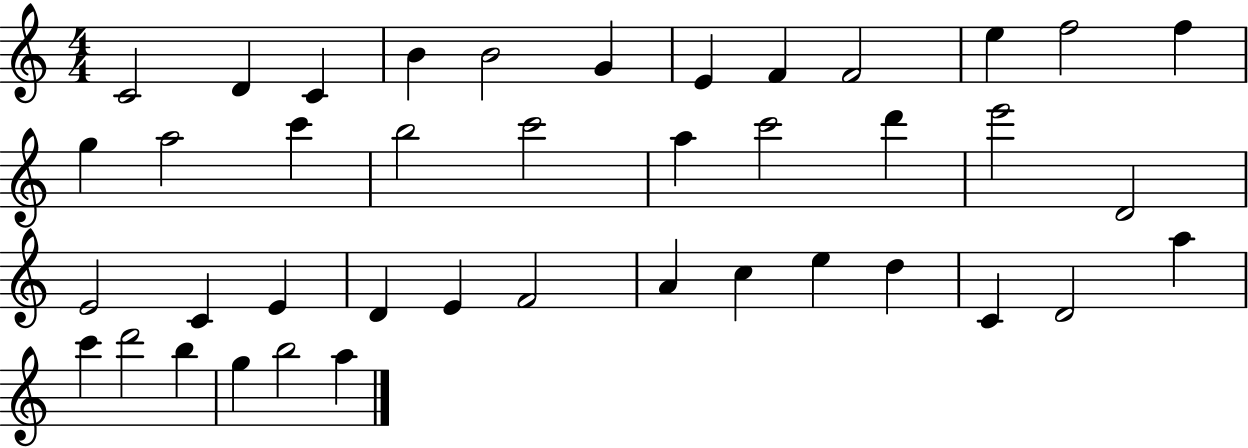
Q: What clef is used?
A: treble